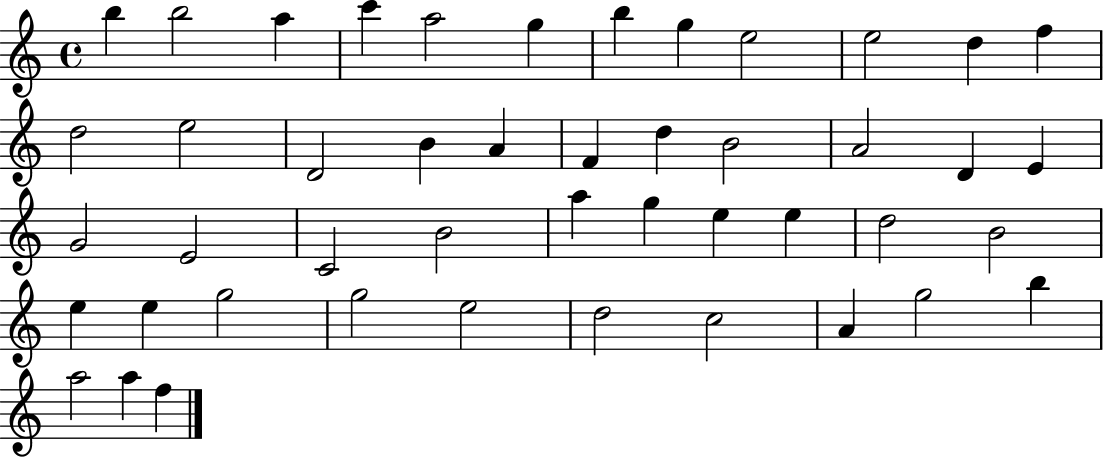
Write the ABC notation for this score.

X:1
T:
M:C
L:1/8
K:C
b2 b4 a2 | c'2 a4 g2 | b2 g2 e4 | e4 d2 f2 |
d4 e4 | D4 B2 A2 | F2 d2 B4 | A4 D2 E2 |
G4 E4 | C4 B4 | a2 g2 e2 e2 | d4 B4 |
e2 e2 g4 | g4 e4 | d4 c4 | A2 g4 b2 |
a4 a2 f2 |]